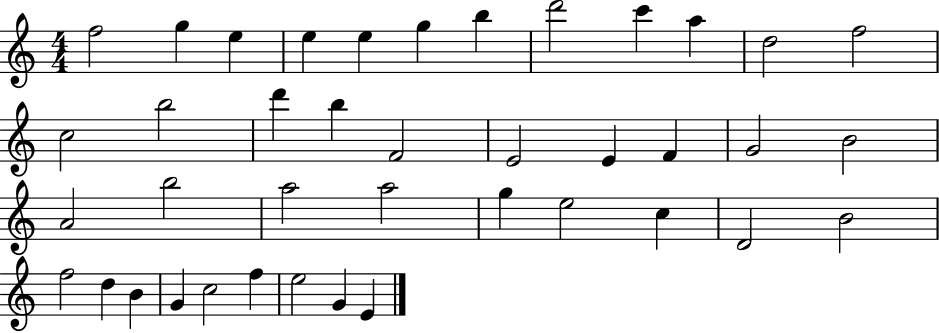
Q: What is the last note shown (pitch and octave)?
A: E4